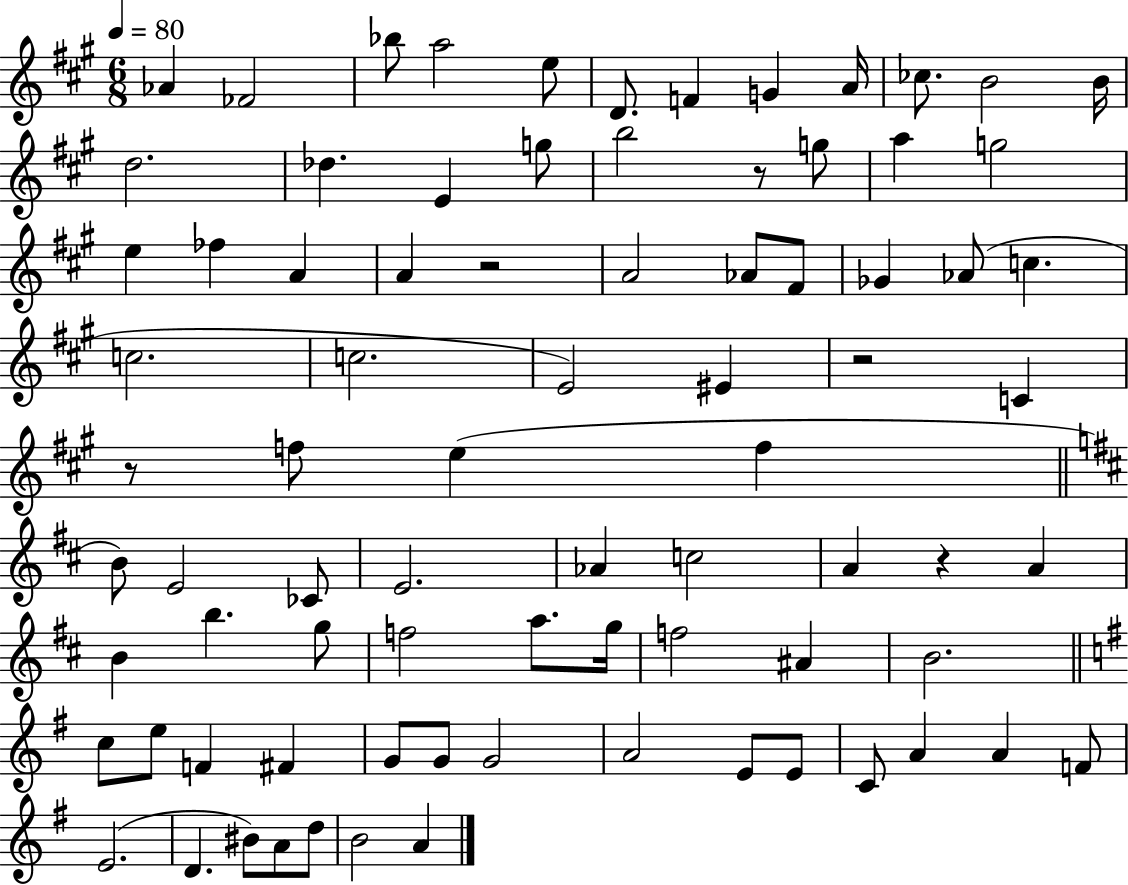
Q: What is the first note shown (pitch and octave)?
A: Ab4